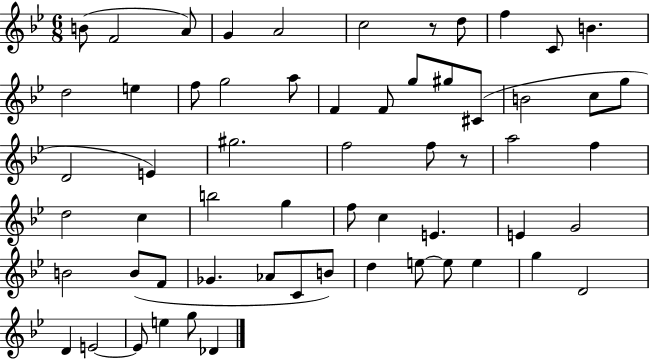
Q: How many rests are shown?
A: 2